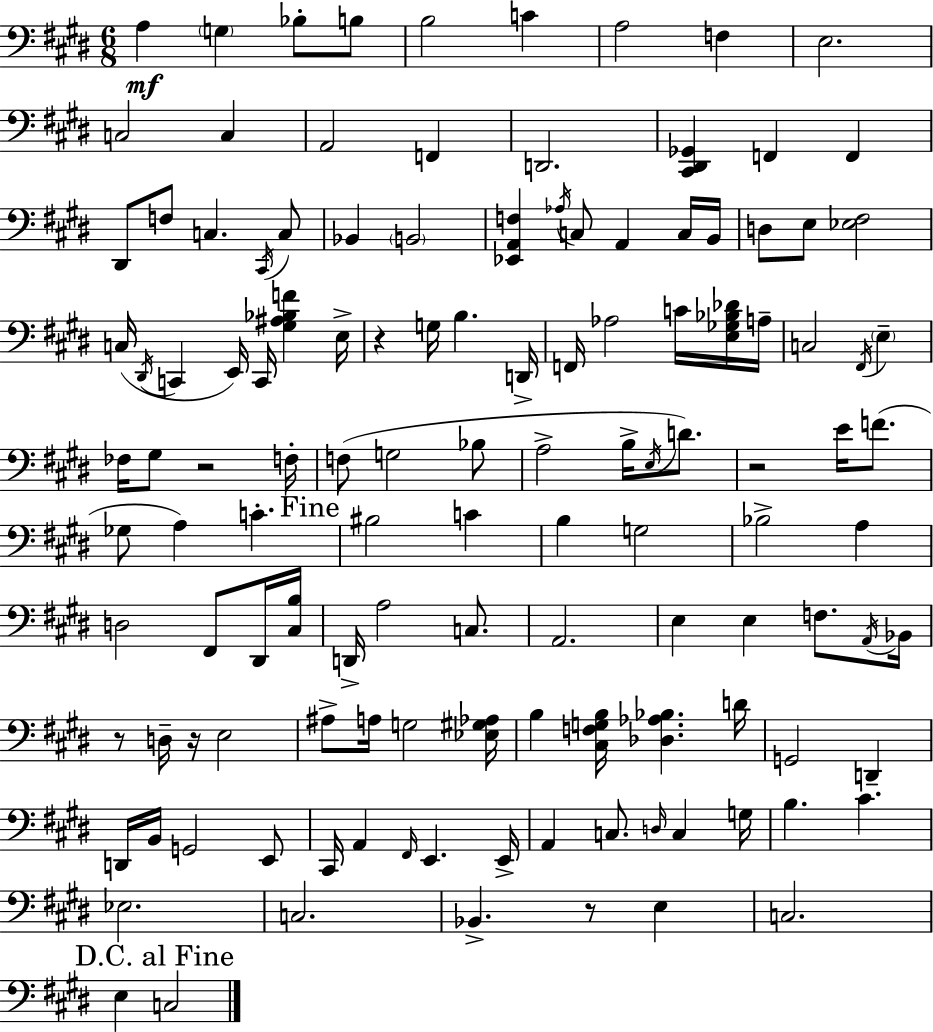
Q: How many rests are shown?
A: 6